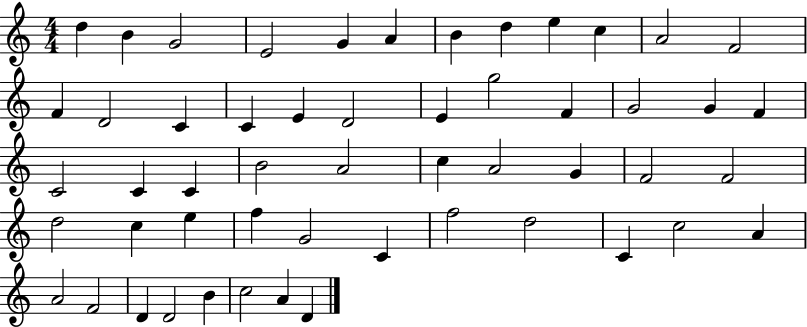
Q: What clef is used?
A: treble